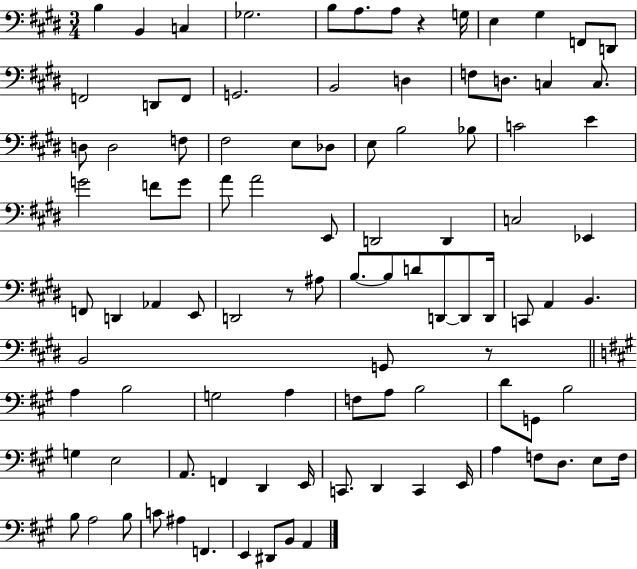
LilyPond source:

{
  \clef bass
  \numericTimeSignature
  \time 3/4
  \key e \major
  b4 b,4 c4 | ges2. | b8 a8. a8 r4 g16 | e4 gis4 f,8 d,8 | \break f,2 d,8 f,8 | g,2. | b,2 d4 | f8 d8. c4 c8. | \break d8 d2 f8 | fis2 e8 des8 | e8 b2 bes8 | c'2 e'4 | \break g'2 f'8 g'8 | a'8 a'2 e,8 | d,2 d,4 | c2 ees,4 | \break f,8 d,4 aes,4 e,8 | d,2 r8 ais8 | b8.~ b8 d'8 d,8~ d,8 d,16 | c,8 a,4 b,4. | \break b,2 g,8 r8 | \bar "||" \break \key a \major a4 b2 | g2 a4 | f8 a8 b2 | d'8 g,8 b2 | \break g4 e2 | a,8. f,4 d,4 e,16 | c,8. d,4 c,4 e,16 | a4 f8 d8. e8 f16 | \break b8 a2 b8 | c'8 ais4 f,4. | e,4 dis,8 b,8 a,4 | \bar "|."
}